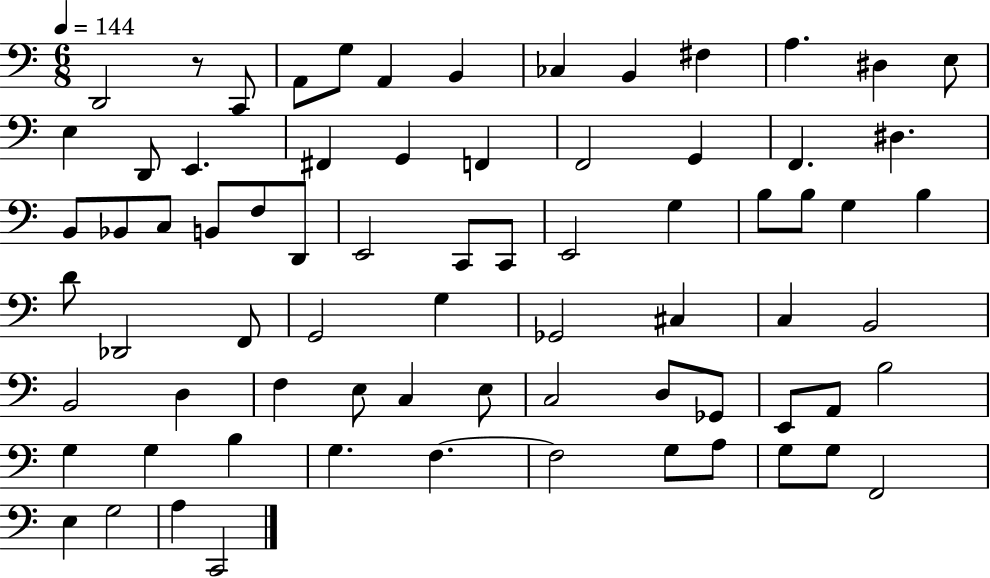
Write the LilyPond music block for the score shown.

{
  \clef bass
  \numericTimeSignature
  \time 6/8
  \key c \major
  \tempo 4 = 144
  d,2 r8 c,8 | a,8 g8 a,4 b,4 | ces4 b,4 fis4 | a4. dis4 e8 | \break e4 d,8 e,4. | fis,4 g,4 f,4 | f,2 g,4 | f,4. dis4. | \break b,8 bes,8 c8 b,8 f8 d,8 | e,2 c,8 c,8 | e,2 g4 | b8 b8 g4 b4 | \break d'8 des,2 f,8 | g,2 g4 | ges,2 cis4 | c4 b,2 | \break b,2 d4 | f4 e8 c4 e8 | c2 d8 ges,8 | e,8 a,8 b2 | \break g4 g4 b4 | g4. f4.~ | f2 g8 a8 | g8 g8 f,2 | \break e4 g2 | a4 c,2 | \bar "|."
}